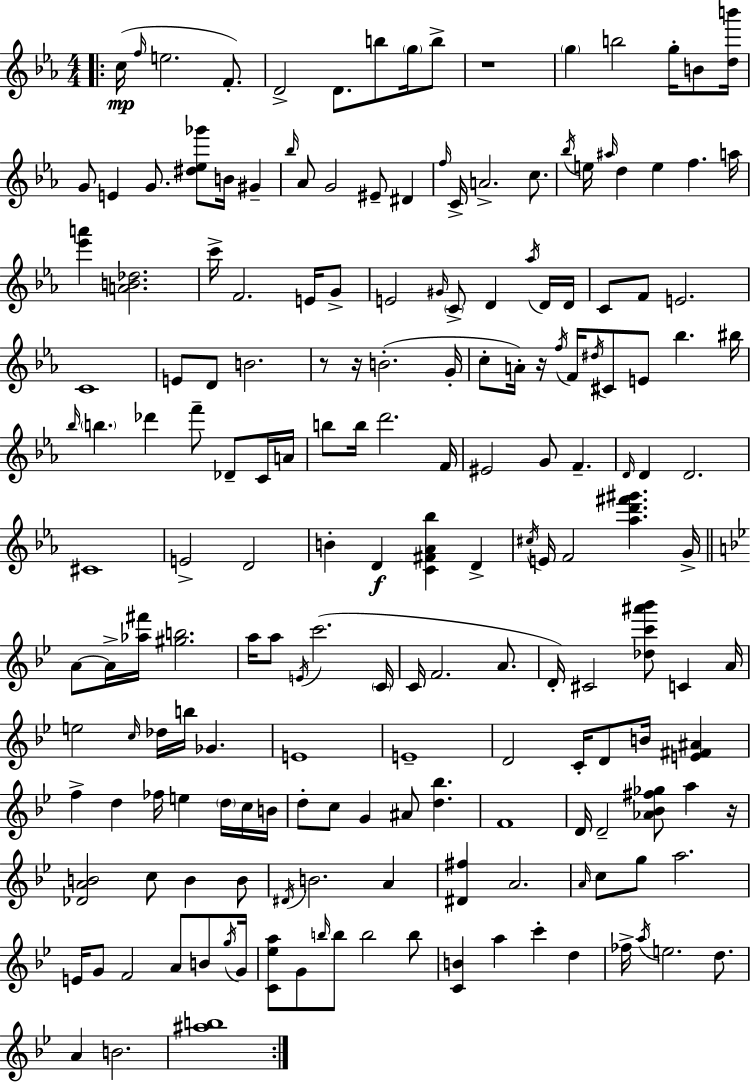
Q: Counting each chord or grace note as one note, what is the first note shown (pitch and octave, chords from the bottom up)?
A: C5